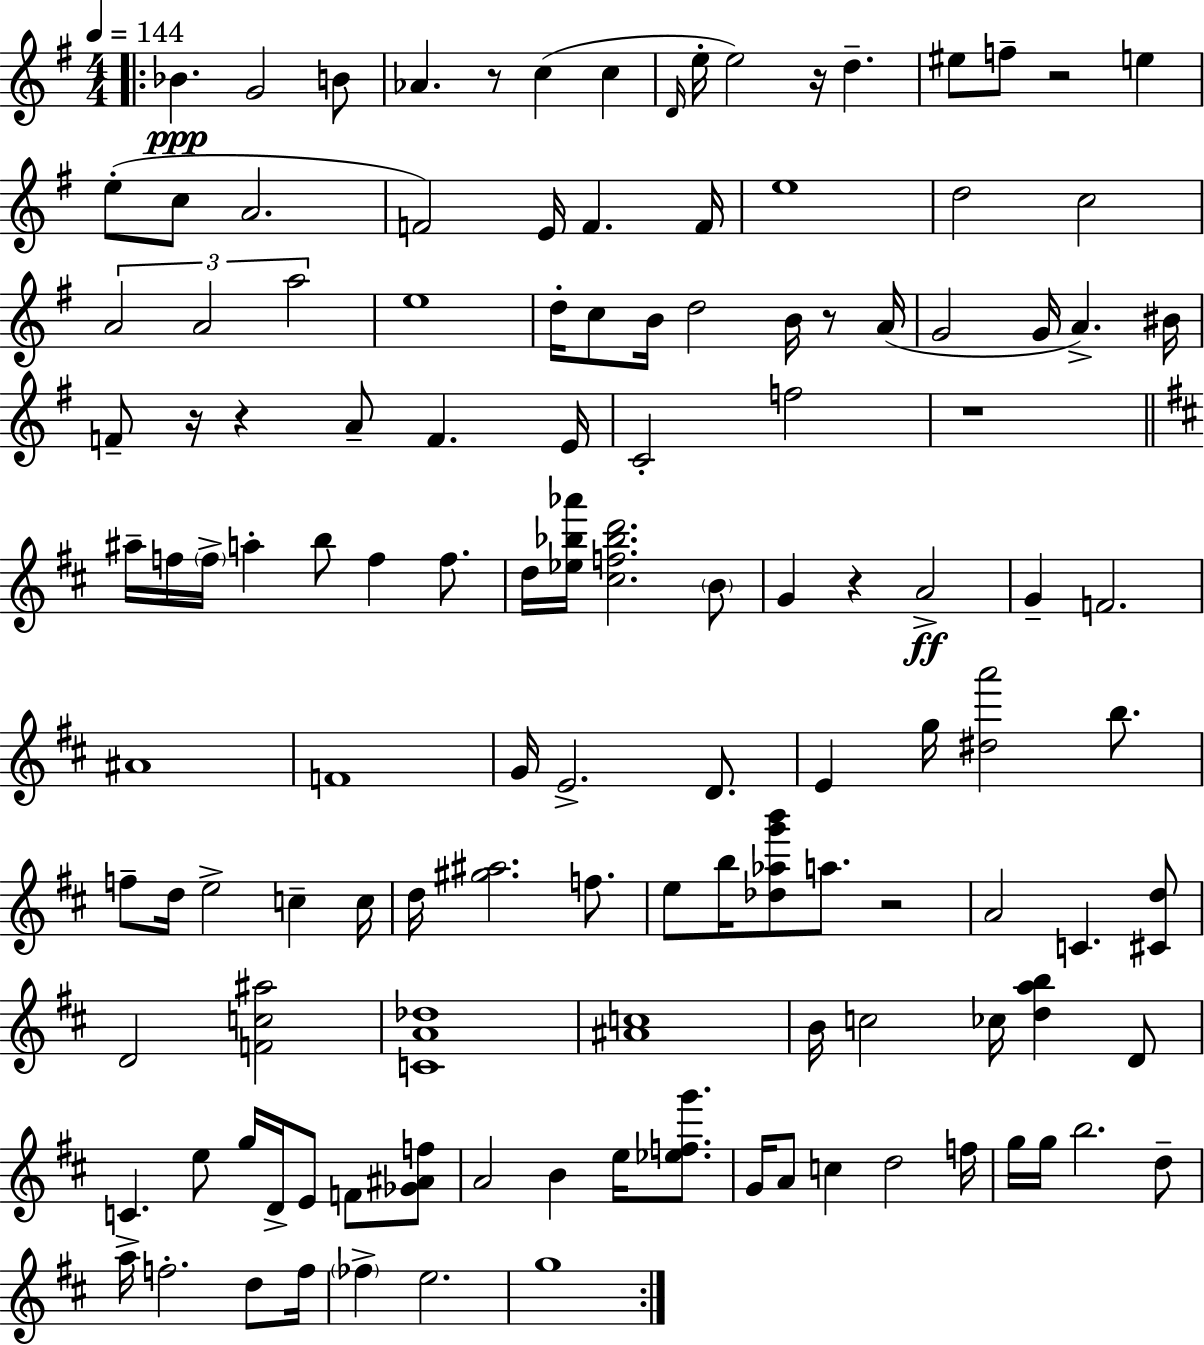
{
  \clef treble
  \numericTimeSignature
  \time 4/4
  \key e \minor
  \tempo 4 = 144
  \repeat volta 2 { \bar ".|:" bes'4.\ppp g'2 b'8 | aes'4. r8 c''4( c''4 | \grace { d'16 } e''16-. e''2) r16 d''4.-- | eis''8 f''8-- r2 e''4 | \break e''8-.( c''8 a'2. | f'2) e'16 f'4. f'16 | e''1 | d''2 c''2 | \break \tuplet 3/2 { a'2 a'2 a''2 } | e''1 | d''16-. c''8 b'16 d''2 b'16 r8 a'16( | g'2 g'16 a'4.->) bis'16 | \break f'8-- r16 r4 a'8-- f'4. e'16 | c'2-. f''2 | r1 | \bar "||" \break \key d \major ais''16-- f''16 \parenthesize f''16-> a''4-. b''8 f''4 f''8. | d''16 <ees'' bes'' aes'''>16 <cis'' f'' bes'' d'''>2. \parenthesize b'8 | g'4 r4 a'2->\ff | g'4-- f'2. | \break ais'1 | f'1 | g'16 e'2.-> d'8. | e'4 g''16 <dis'' a'''>2 b''8. | \break f''8-- d''16 e''2-> c''4-- c''16 | d''16 <gis'' ais''>2. f''8. | e''8 b''16 <des'' aes'' g''' b'''>8 a''8. r2 | a'2 c'4. <cis' d''>8 | \break d'2 <f' c'' ais''>2 | <c' a' des''>1 | <ais' c''>1 | b'16 c''2 ces''16 <d'' a'' b''>4 d'8 | \break c'4. e''8 g''16 d'16-> e'8 f'8 <ges' ais' f''>8 | a'2 b'4 e''16 <ees'' f'' g'''>8. | g'16 a'8 c''4 d''2 f''16 | g''16 g''16 b''2. d''8-- | \break a''16-> f''2.-. d''8 f''16 | \parenthesize fes''4-> e''2. | g''1 | }
}